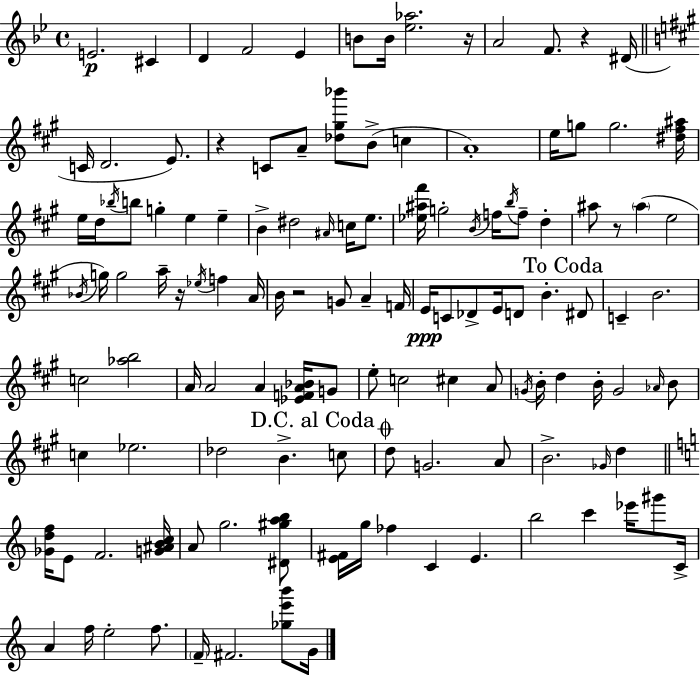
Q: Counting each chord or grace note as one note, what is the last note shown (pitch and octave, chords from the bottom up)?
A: G4